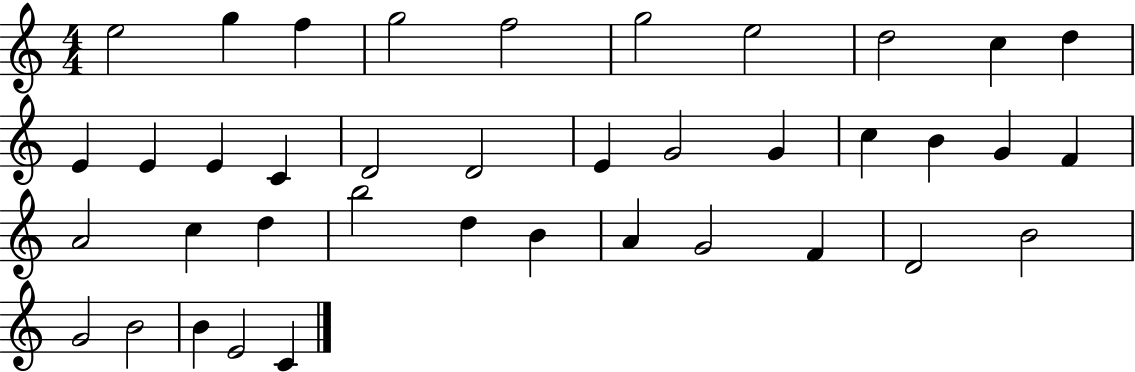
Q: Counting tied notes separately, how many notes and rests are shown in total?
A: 39